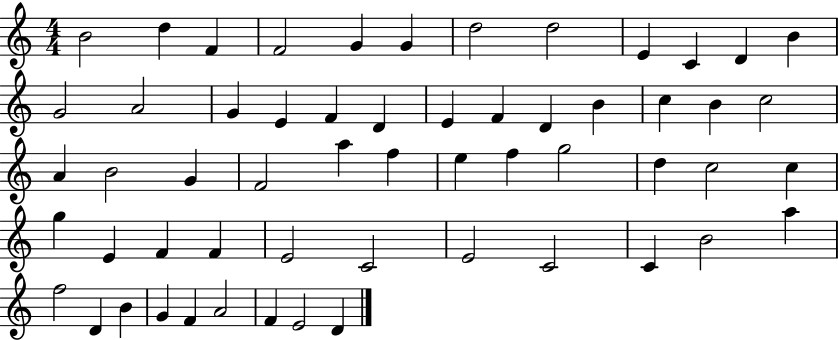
X:1
T:
M:4/4
L:1/8
K:C
B4 d2 F2 | F4 G2 G2 | d4 d4 | E2 C2 D2 B2 |
G4 A4 | G2 E2 F2 D2 | E2 F2 D2 B2 | c2 B2 c4 |
A2 B4 G2 | F4 a2 f2 | e2 f2 g4 | d2 c4 c2 |
g2 E2 F2 F2 | E4 C4 | E4 C4 | C2 B4 a2 |
f4 D2 B2 | G2 F2 A4 | F2 E4 D2 |]